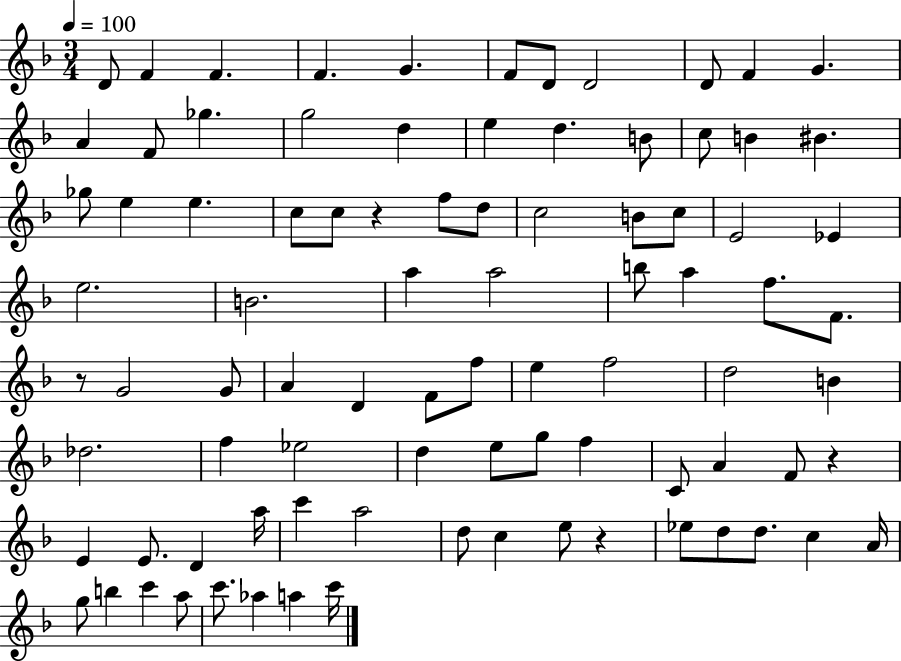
X:1
T:
M:3/4
L:1/8
Q:1/4=100
K:F
D F2 F3 | F3 G3 | F D D4 | D F2 G3 |
A2 F _g3 | g4 d2 | e2 d3 =B | c =B2 ^B3 |
_g e2 e3 | c c z2 f d | c4 =B c | E4 _E2 |
e6 | =B6 | a2 a4 | =b a2 f3/2 F3/2 |
z G4 G | A2 D2 F f | e2 f4 | d4 =B2 |
_d6 | f2 _e4 | d2 e g f2 | C A2 F z2 |
E2 E3/2 D2 a/2 | c'2 a4 | d c2 e z2 | _e d d3/2 c2 A/2 |
g =b2 c'2 a | c'3/2 _a2 =a2 c'/2 |]